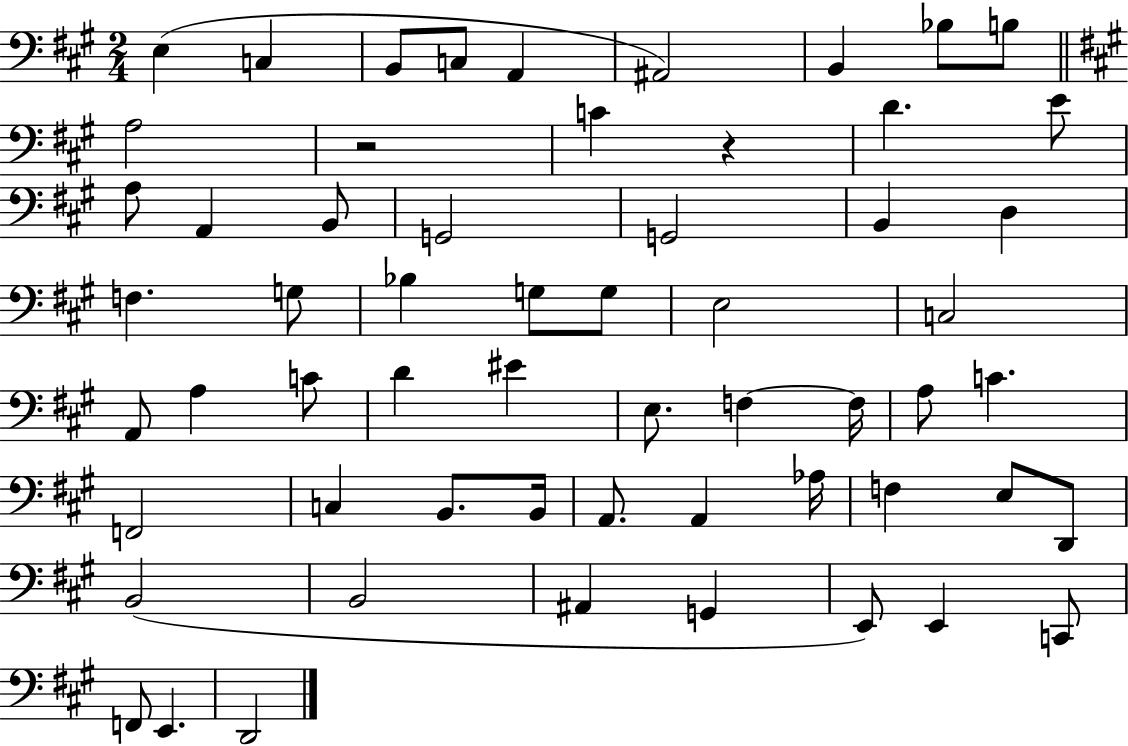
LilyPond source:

{
  \clef bass
  \numericTimeSignature
  \time 2/4
  \key a \major
  e4( c4 | b,8 c8 a,4 | ais,2) | b,4 bes8 b8 | \break \bar "||" \break \key a \major a2 | r2 | c'4 r4 | d'4. e'8 | \break a8 a,4 b,8 | g,2 | g,2 | b,4 d4 | \break f4. g8 | bes4 g8 g8 | e2 | c2 | \break a,8 a4 c'8 | d'4 eis'4 | e8. f4~ f16 | a8 c'4. | \break f,2 | c4 b,8. b,16 | a,8. a,4 aes16 | f4 e8 d,8 | \break b,2( | b,2 | ais,4 g,4 | e,8) e,4 c,8 | \break f,8 e,4. | d,2 | \bar "|."
}